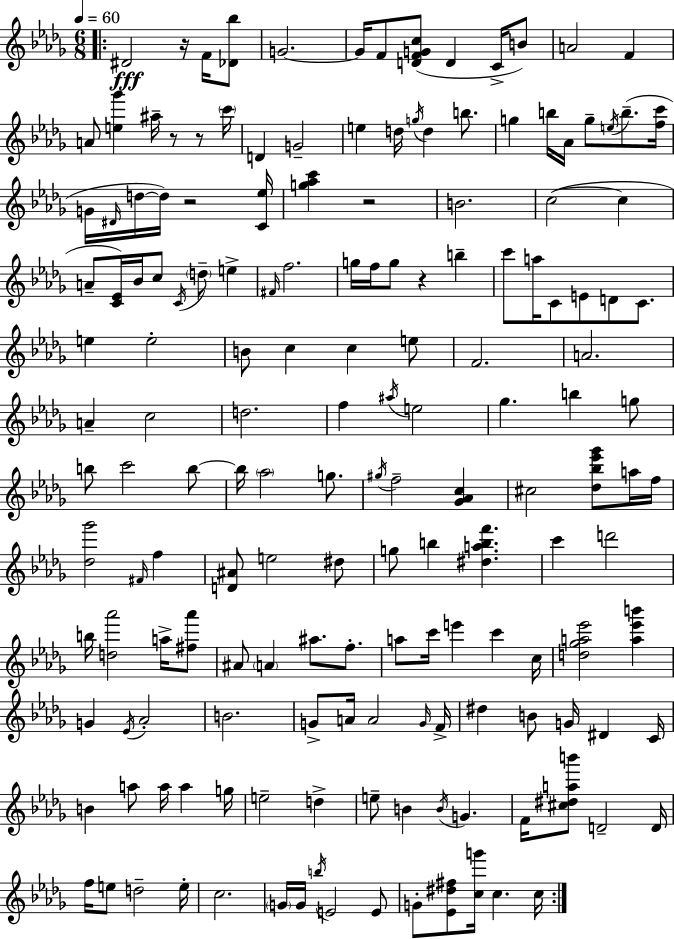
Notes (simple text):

D#4/h R/s F4/s [Db4,Bb5]/e G4/h. G4/s F4/e [D4,F4,G4,C5]/e D4/q C4/s B4/e A4/h F4/q A4/e [E5,Gb6]/q A#5/s R/e R/e C6/s D4/q G4/h E5/q D5/s {G5/s} D5/q B5/e. G5/q B5/s Ab4/s G5/e {E5/s} B5/e. [F5,C6]/s G4/s {D#4/s} D5/s D5/s R/h [C4,Eb5]/s [G5,Ab5,C6]/q R/h B4/h. C5/h C5/q A4/e [C4,Eb4]/s Bb4/s C5/e {C4/s} D5/e E5/q {F#4/s} F5/h. G5/s F5/s G5/e R/q B5/q C6/e A5/s C4/e E4/e D4/e C4/e. E5/q E5/h B4/e C5/q C5/q E5/e F4/h. A4/h. A4/q C5/h D5/h. F5/q {A#5/s} E5/h Gb5/q. B5/q G5/e B5/e C6/h B5/e B5/s Ab5/h G5/e. {G#5/s} F5/h [Gb4,Ab4,C5]/q C#5/h [Db5,Bb5,Eb6,Gb6]/e A5/s F5/s [Db5,Gb6]/h {F#4/s} F5/q [D4,A#4]/e E5/h D#5/e G5/e B5/q [D#5,A5,B5,F6]/q. C6/q D6/h B5/s [D5,Ab6]/h A5/s [F#5,Ab6]/e A#4/e A4/q A#5/e. F5/e. A5/e C6/s E6/q C6/q C5/s [D5,Gb5,A5,Eb6]/h [A5,Eb6,B6]/q G4/q {Eb4/s} Ab4/h B4/h. G4/e A4/s A4/h {G4/s} F4/s D#5/q B4/e G4/s D#4/q C4/s B4/q A5/e A5/s A5/q G5/s E5/h D5/q E5/e B4/q {B4/s} G4/q. F4/s [C#5,D#5,A5,B6]/e D4/h D4/s F5/s E5/e D5/h E5/s C5/h. G4/s G4/s {B5/s} E4/h E4/e G4/e [Eb4,D#5,F#5]/e [C5,G6]/s C5/q. C5/s